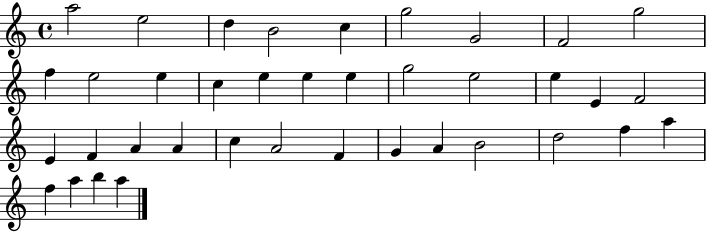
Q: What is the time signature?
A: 4/4